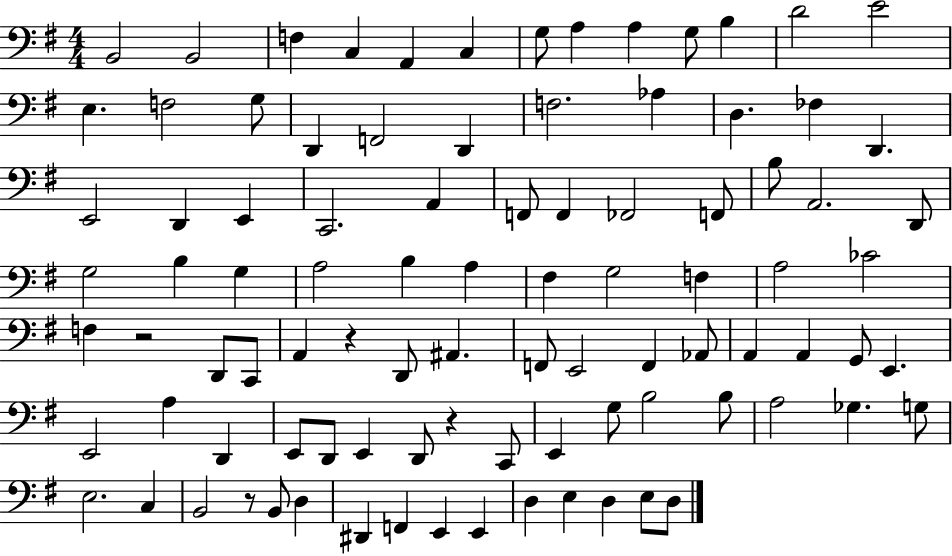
X:1
T:
M:4/4
L:1/8
K:G clef=bass
B,,4 B,,4 | =F,2 C,2 A,,2 C,2 | G, A,2 A,2 G, B,2 | D4 E4 |
E,3 =F,4 G, | D,,2 =F,,4 D,,2 | =F,6 _A,2 | D,3 _F,2 D,,3 |
E,,4 D,,2 E,,2 | C,,6 A,,2 | =F,, =F,,2 _F,,4 =F,, | B, A,,6 D,, |
G,4 B,2 G,2 | A,4 B,2 A,2 | F,2 G,4 =F,2 | A,4 _C4 |
=F,2 z4 D,, C,, | A,,2 z2 D,, ^A,,3 | =F,, E,,4 =F,,2 _A,, | A,,2 A,,2 G,, E,,3 |
E,,4 A,2 D,,2 | E,, D,, E,,2 D,, z2 C,, | E,,2 G, B,4 B, | A,4 _G,3 =G, |
E,6 C,2 | B,,4 z B,, D,2 | ^D,,2 =F,,2 E,,2 E,,2 | D,2 E,2 D,2 E, D, |]